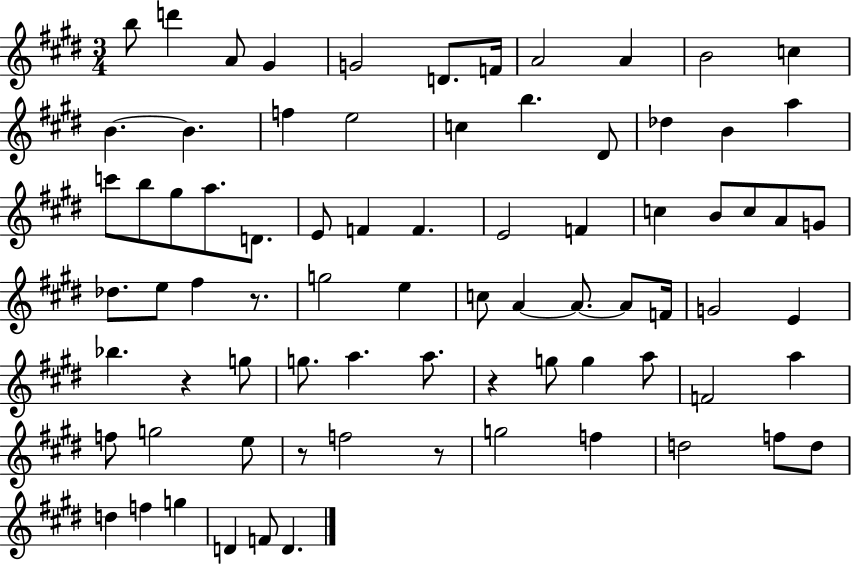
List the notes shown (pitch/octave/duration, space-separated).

B5/e D6/q A4/e G#4/q G4/h D4/e. F4/s A4/h A4/q B4/h C5/q B4/q. B4/q. F5/q E5/h C5/q B5/q. D#4/e Db5/q B4/q A5/q C6/e B5/e G#5/e A5/e. D4/e. E4/e F4/q F4/q. E4/h F4/q C5/q B4/e C5/e A4/e G4/e Db5/e. E5/e F#5/q R/e. G5/h E5/q C5/e A4/q A4/e. A4/e F4/s G4/h E4/q Bb5/q. R/q G5/e G5/e. A5/q. A5/e. R/q G5/e G5/q A5/e F4/h A5/q F5/e G5/h E5/e R/e F5/h R/e G5/h F5/q D5/h F5/e D5/e D5/q F5/q G5/q D4/q F4/e D4/q.